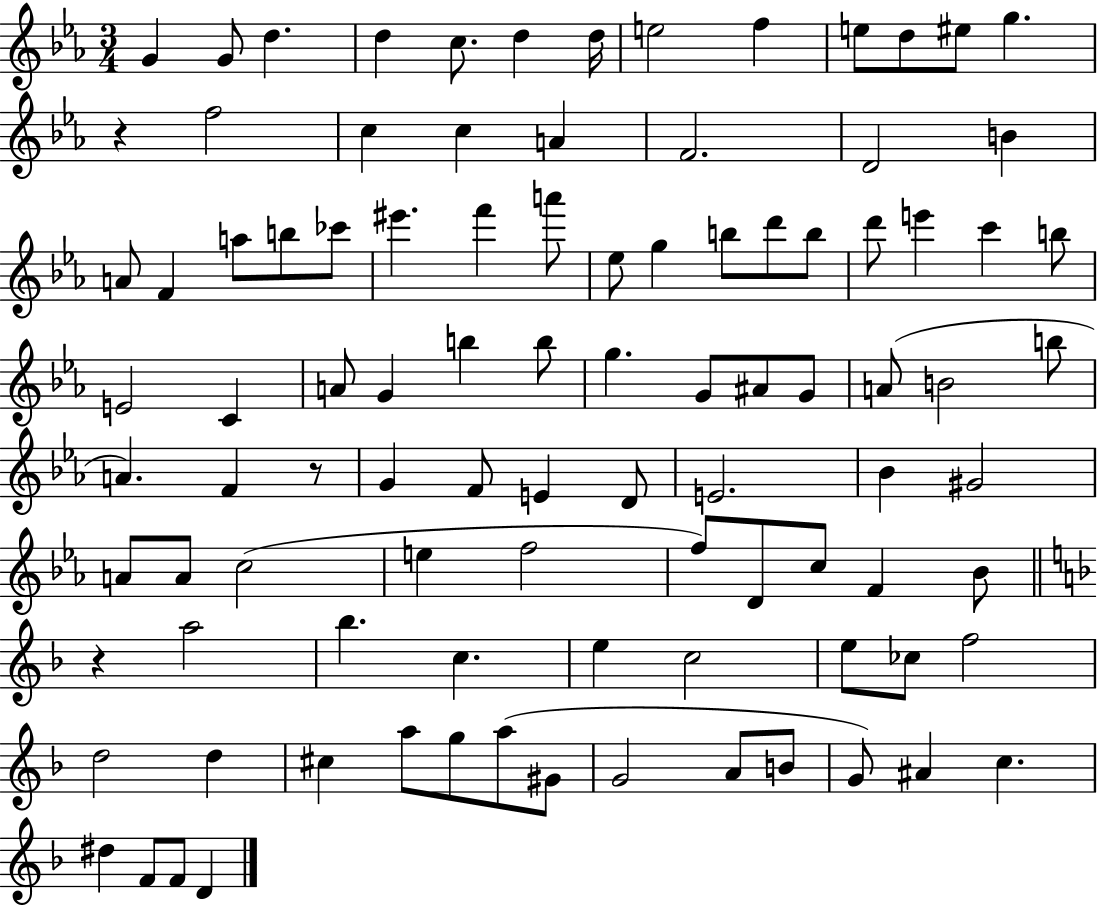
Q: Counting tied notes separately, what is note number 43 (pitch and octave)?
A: B5